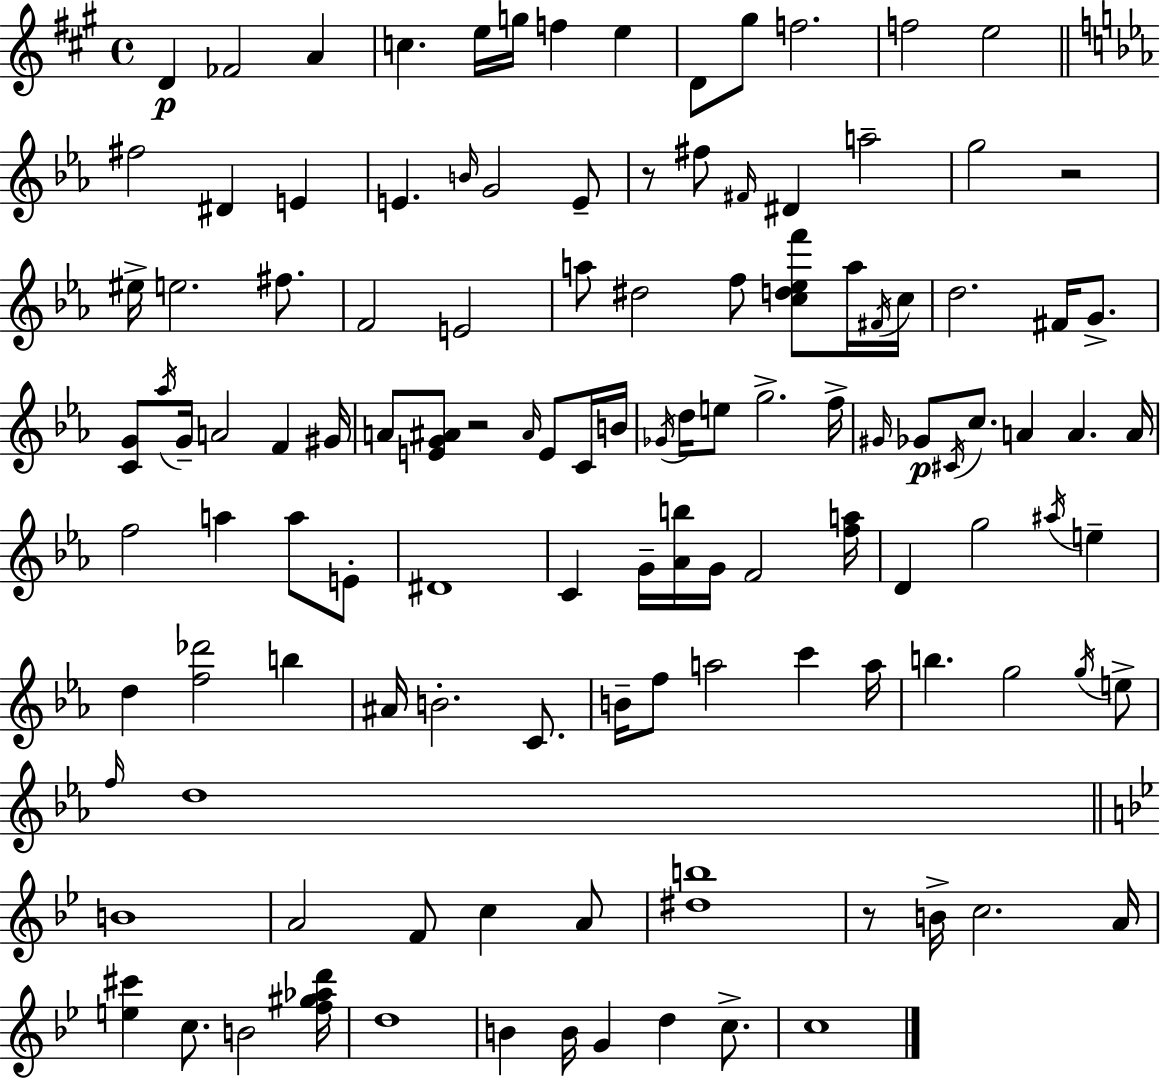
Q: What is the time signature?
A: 4/4